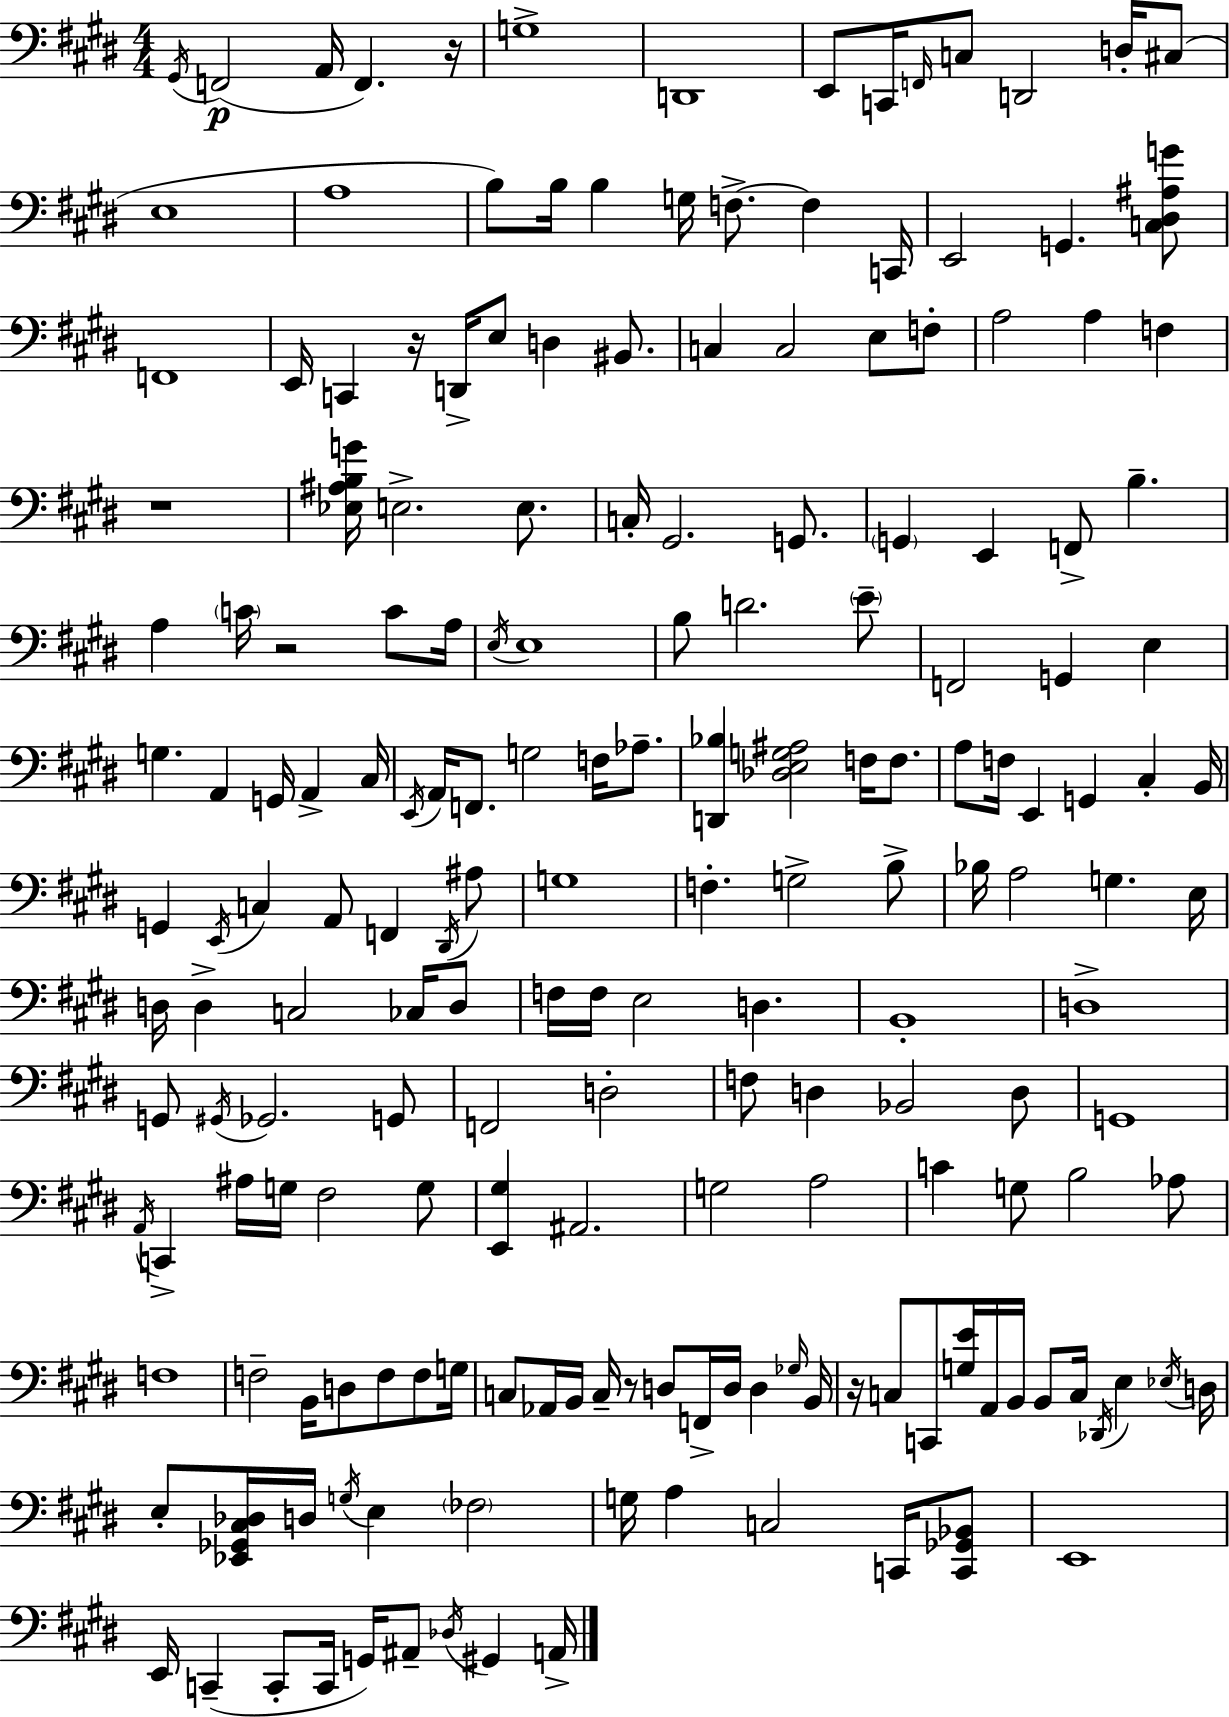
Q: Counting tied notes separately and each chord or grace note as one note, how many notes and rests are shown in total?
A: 188